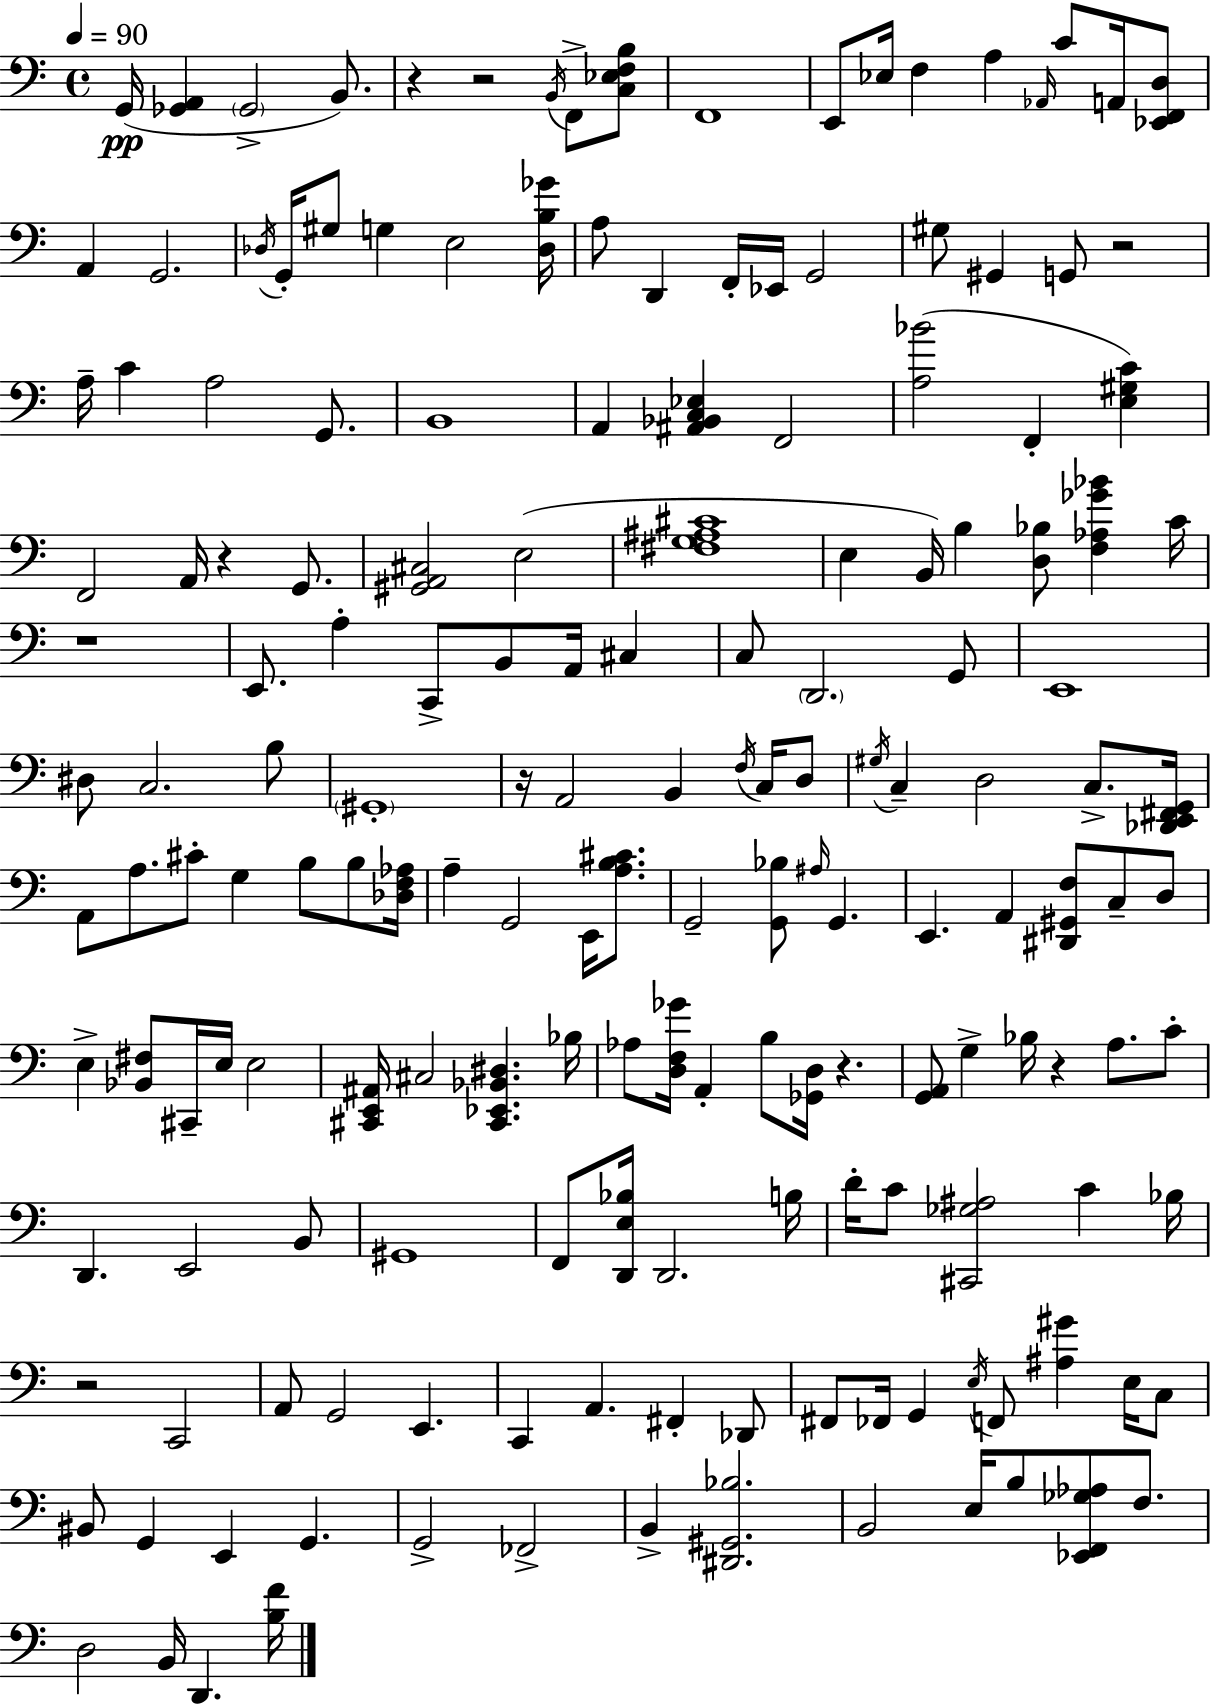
G2/s [Gb2,A2]/q Gb2/h B2/e. R/q R/h {B2/s} F2/e [C3,Eb3,F3,B3]/e F2/w E2/e Eb3/s F3/q A3/q {Ab2/s} C4/e A2/s [Eb2,F2,D3]/e A2/q G2/h. {Db3/s} G2/s G#3/e G3/q E3/h [Db3,B3,Gb4]/s A3/e D2/q F2/s Eb2/s G2/h G#3/e G#2/q G2/e R/h A3/s C4/q A3/h G2/e. B2/w A2/q [A#2,Bb2,C3,Eb3]/q F2/h [A3,Bb4]/h F2/q [E3,G#3,C4]/q F2/h A2/s R/q G2/e. [G#2,A2,C#3]/h E3/h [F#3,G3,A#3,C#4]/w E3/q B2/s B3/q [D3,Bb3]/e [F3,Ab3,Gb4,Bb4]/q C4/s R/w E2/e. A3/q C2/e B2/e A2/s C#3/q C3/e D2/h. G2/e E2/w D#3/e C3/h. B3/e G#2/w R/s A2/h B2/q {F3/s} C3/s D3/e {G#3/s} C3/q D3/h C3/e. [Db2,E2,F#2,G2]/s A2/e A3/e. C#4/e G3/q B3/e B3/e [Db3,F3,Ab3]/s A3/q G2/h E2/s [A3,B3,C#4]/e. G2/h [G2,Bb3]/e {A#3/s} G2/q. E2/q. A2/q [D#2,G#2,F3]/e C3/e D3/e E3/q [Bb2,F#3]/e C#2/s E3/s E3/h [C#2,E2,A#2]/s C#3/h [C#2,Eb2,Bb2,D#3]/q. Bb3/s Ab3/e [D3,F3,Gb4]/s A2/q B3/e [Gb2,D3]/s R/q. [G2,A2]/e G3/q Bb3/s R/q A3/e. C4/e D2/q. E2/h B2/e G#2/w F2/e [D2,E3,Bb3]/s D2/h. B3/s D4/s C4/e [C#2,Gb3,A#3]/h C4/q Bb3/s R/h C2/h A2/e G2/h E2/q. C2/q A2/q. F#2/q Db2/e F#2/e Fb2/s G2/q {E3/s} F2/e [A#3,G#4]/q E3/s C3/e B#2/e G2/q E2/q G2/q. G2/h Fb2/h B2/q [D#2,G#2,Bb3]/h. B2/h E3/s B3/e [Eb2,F2,Gb3,Ab3]/e F3/e. D3/h B2/s D2/q. [B3,F4]/s